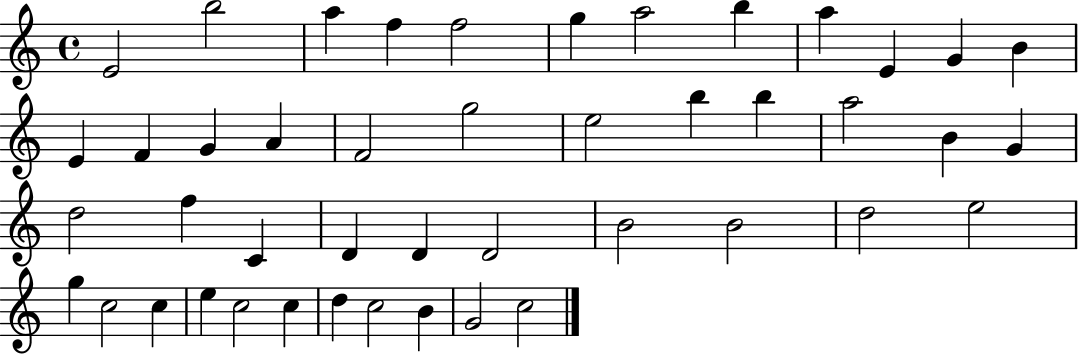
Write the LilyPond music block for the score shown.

{
  \clef treble
  \time 4/4
  \defaultTimeSignature
  \key c \major
  e'2 b''2 | a''4 f''4 f''2 | g''4 a''2 b''4 | a''4 e'4 g'4 b'4 | \break e'4 f'4 g'4 a'4 | f'2 g''2 | e''2 b''4 b''4 | a''2 b'4 g'4 | \break d''2 f''4 c'4 | d'4 d'4 d'2 | b'2 b'2 | d''2 e''2 | \break g''4 c''2 c''4 | e''4 c''2 c''4 | d''4 c''2 b'4 | g'2 c''2 | \break \bar "|."
}